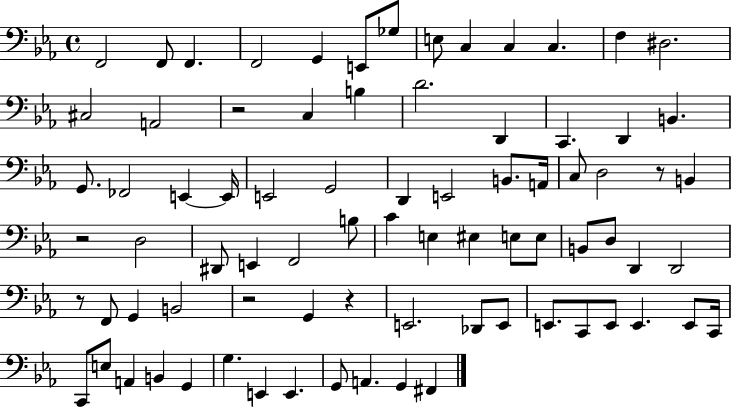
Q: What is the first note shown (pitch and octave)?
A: F2